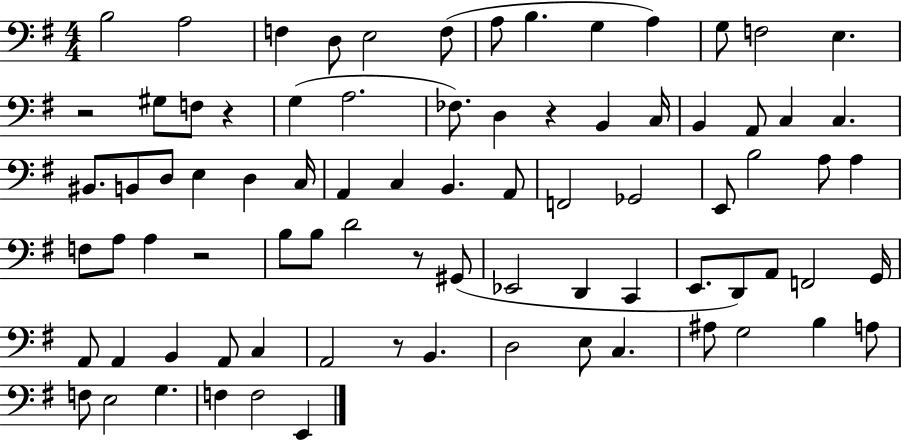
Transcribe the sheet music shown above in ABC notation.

X:1
T:
M:4/4
L:1/8
K:G clef=bass
B,4 A,4 | =F,2 D, E,4 (=F, | A, B,3 G,2 A,2) | G, =F,4 E,3 |
z4 ^G, =F, z2 | (G,2 A,6 | _F,3/2) D,2 z2 B,,2 C,/2 | B,,2 A,, C,2 C,3 |
^B,,3/2 =B,, D, E,2 D,2 C,/2 | A,,2 C,2 B,,3 A,, | =F,,4 _G,,4 | E,, B,4 A, A,2 |
=F, A, A,2 z4 | B, B, D4 z (^G,, | _E,,4 D,,2 C,,2 | E,,3/2 D,,) A,, =F,,4 G,,/2 |
A,, A,,2 B,,2 A,, C,2 | A,,4 z B,,3 | D,4 E, C,3 | ^A, G,4 B,2 =A, |
=F, E,4 G,3 | =F,2 =F,4 E,,2 |]